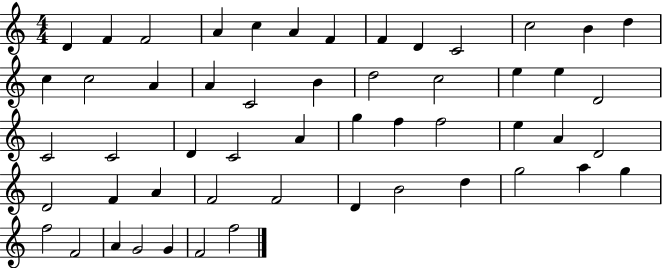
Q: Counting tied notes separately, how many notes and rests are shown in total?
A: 53